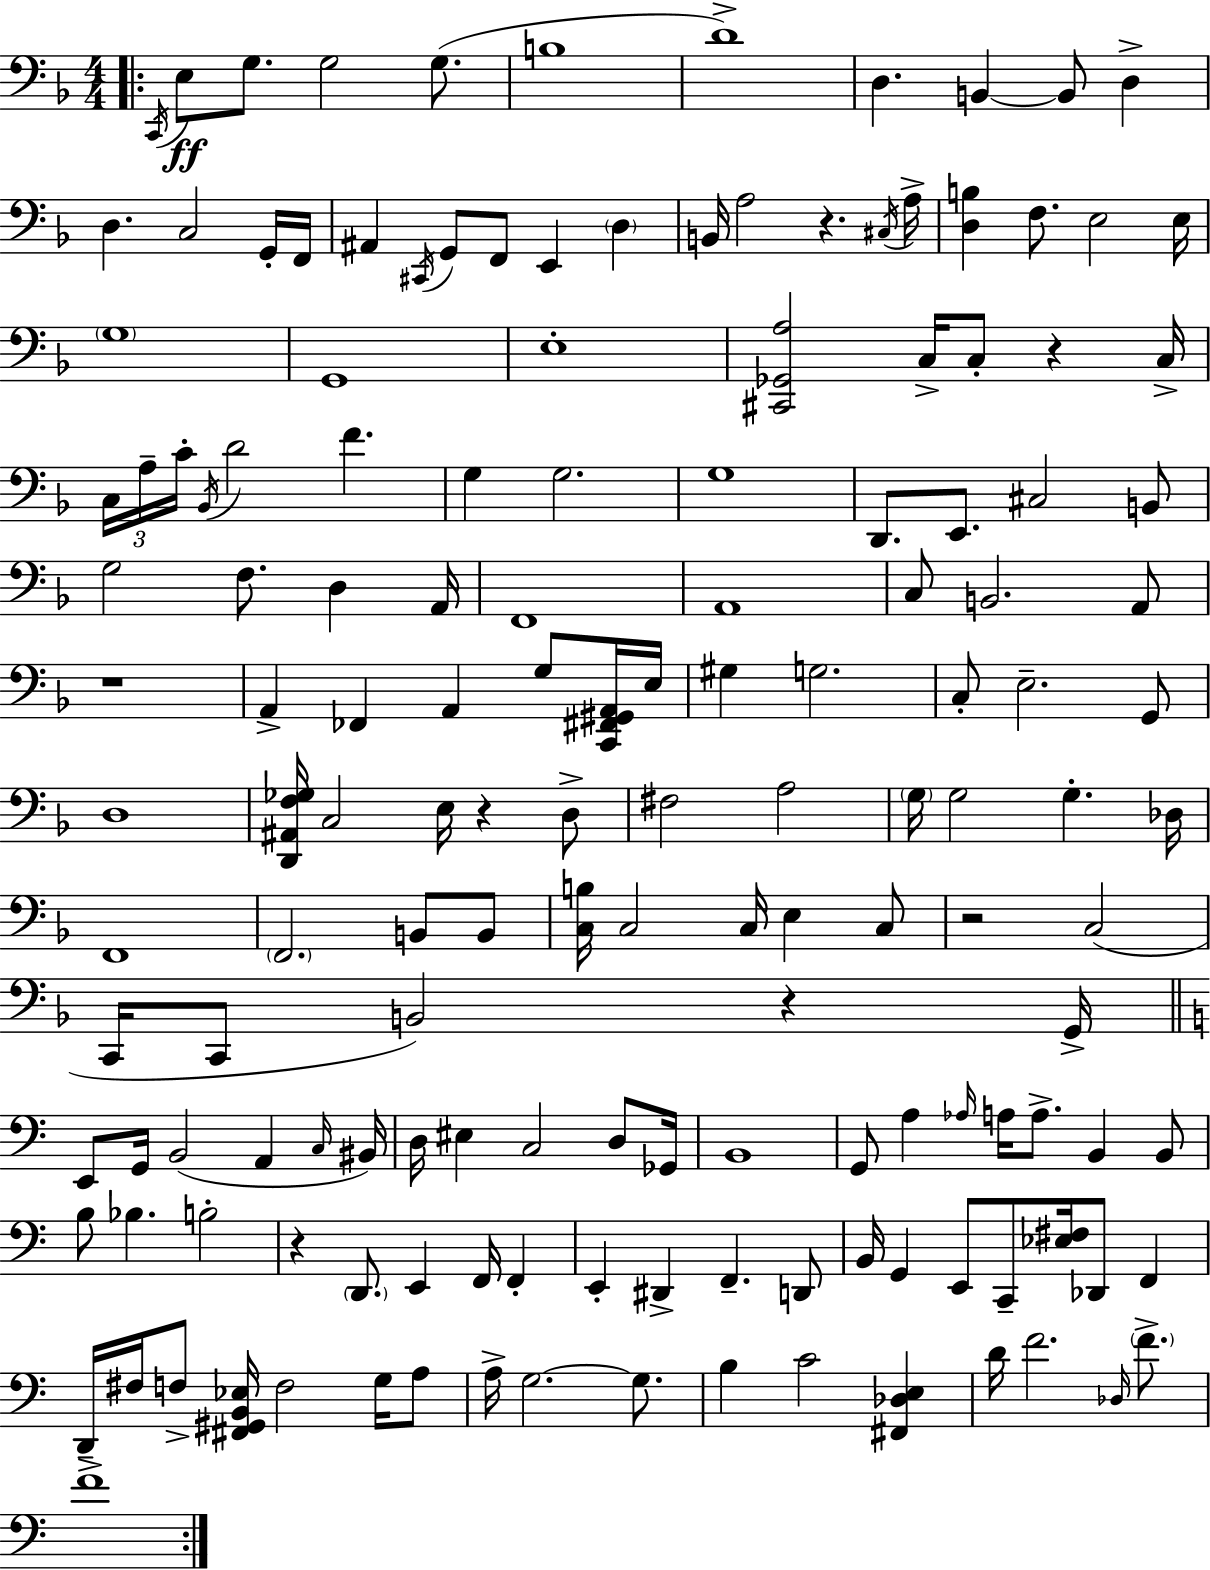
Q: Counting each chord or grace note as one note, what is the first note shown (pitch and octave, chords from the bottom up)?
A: C2